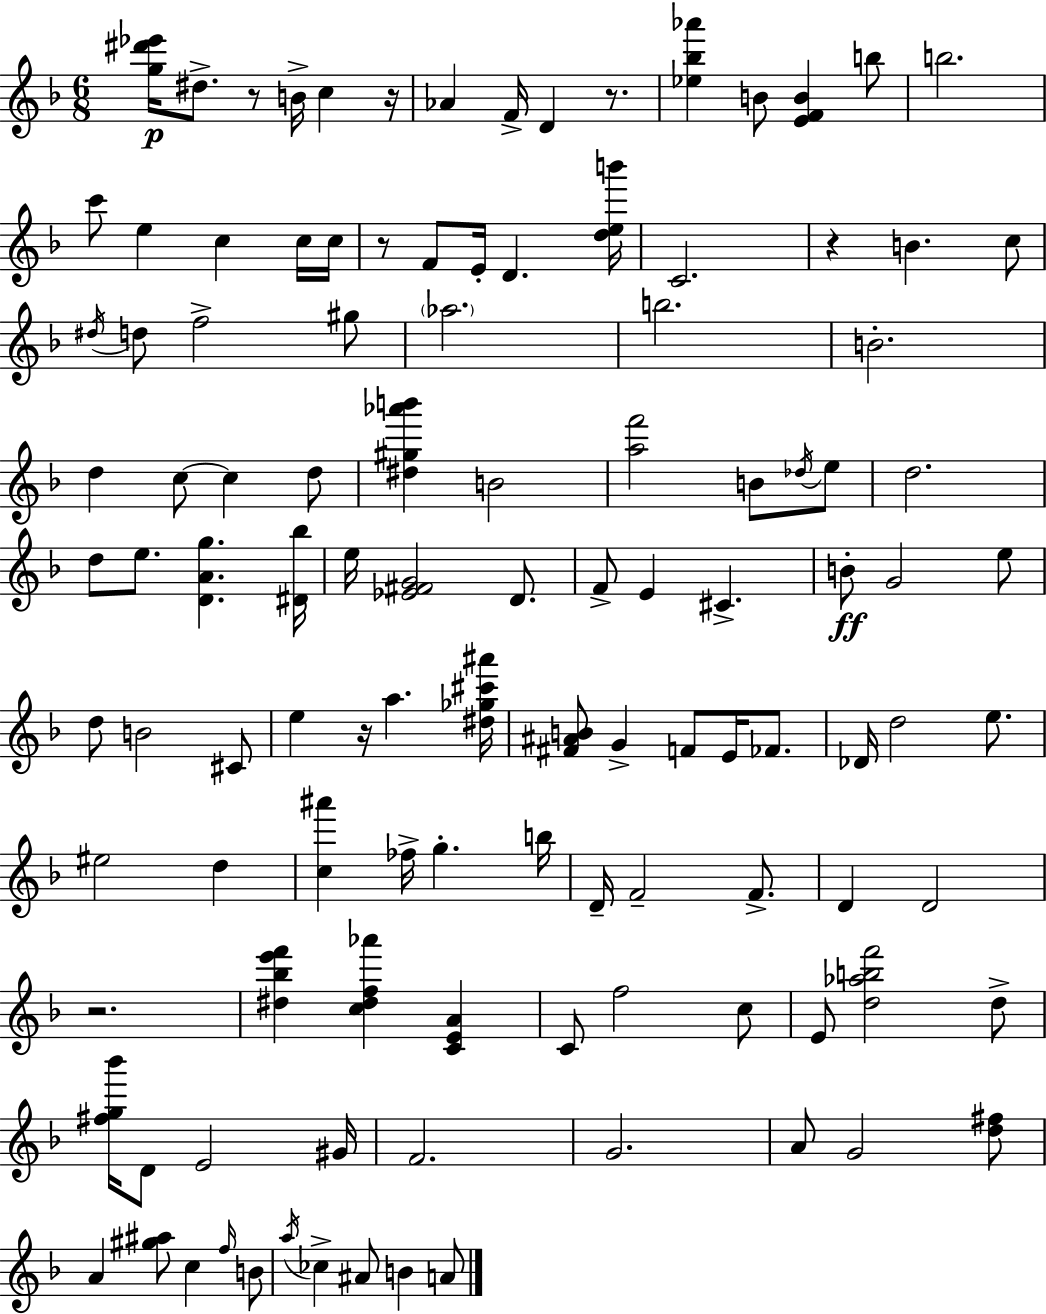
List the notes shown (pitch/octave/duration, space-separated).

[G5,D#6,Eb6]/s D#5/e. R/e B4/s C5/q R/s Ab4/q F4/s D4/q R/e. [Eb5,Bb5,Ab6]/q B4/e [E4,F4,B4]/q B5/e B5/h. C6/e E5/q C5/q C5/s C5/s R/e F4/e E4/s D4/q. [D5,E5,B6]/s C4/h. R/q B4/q. C5/e {D#5/s} D5/e F5/h G#5/e Ab5/h. B5/h. B4/h. D5/q C5/e C5/q D5/e [D#5,G#5,Ab6,B6]/q B4/h [A5,F6]/h B4/e {Db5/s} E5/e D5/h. D5/e E5/e. [D4,A4,G5]/q. [D#4,Bb5]/s E5/s [Eb4,F#4,G4]/h D4/e. F4/e E4/q C#4/q. B4/e G4/h E5/e D5/e B4/h C#4/e E5/q R/s A5/q. [D#5,Gb5,C#6,A#6]/s [F#4,A#4,B4]/e G4/q F4/e E4/s Fb4/e. Db4/s D5/h E5/e. E#5/h D5/q [C5,A#6]/q Fb5/s G5/q. B5/s D4/s F4/h F4/e. D4/q D4/h R/h. [D#5,Bb5,E6,F6]/q [C5,D#5,F5,Ab6]/q [C4,E4,A4]/q C4/e F5/h C5/e E4/e [D5,Ab5,B5,F6]/h D5/e [F#5,G5,Bb6]/s D4/e E4/h G#4/s F4/h. G4/h. A4/e G4/h [D5,F#5]/e A4/q [G#5,A#5]/e C5/q {F5/s} B4/e {A5/s} Cb5/q A#4/e B4/q A4/e